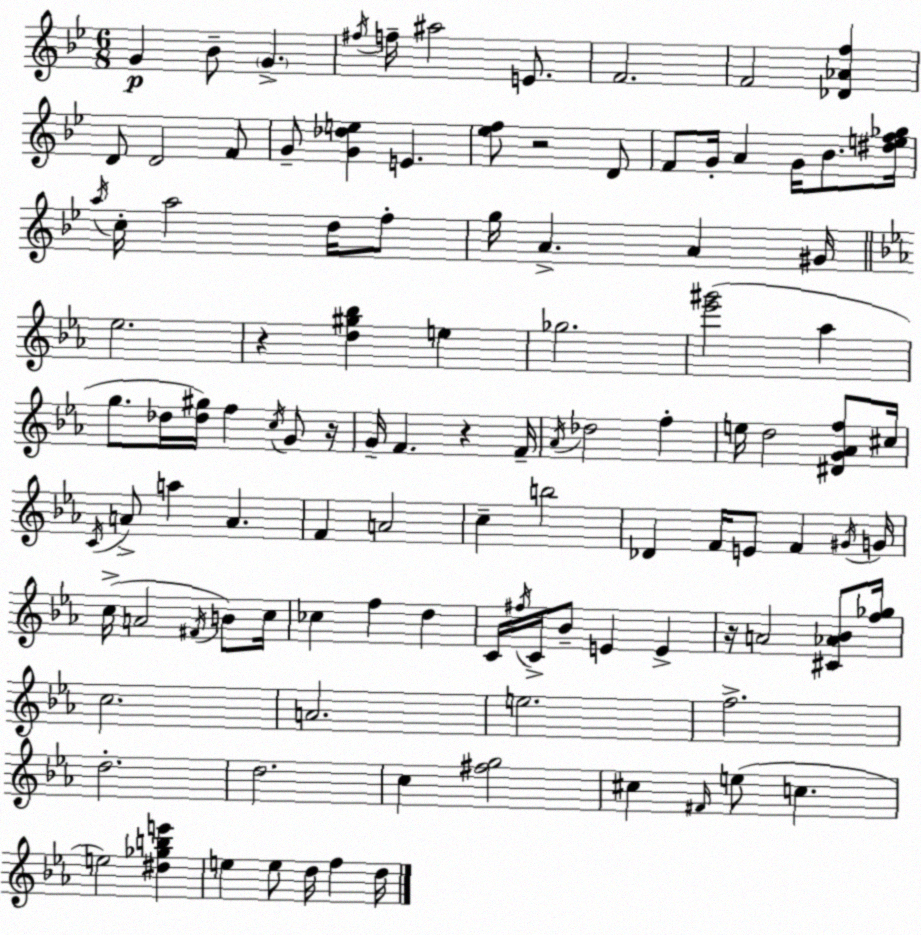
X:1
T:
M:6/8
L:1/8
K:Bb
!p!G2 !tenuto!B !accent!G3 | {/^f/2} !tenuto!=f/2 ^a4 =E3/2 | F6 | F4 [_D_Af]2 |
D D4 F | !tenuto!G [G_d=e]2 =E3 | [ef] z4 D | F .G/2 A2 G/2 B3/2 [^d=ef_g]/2 |
{/a/2} .c/2 a4 d/2 .f | g/2 !accent!A3 A2 ^G/2 ||
K:Eb
e6 | z2 [d^gb]2 =e2 | _g6 | ([e'^g']4 a2 |
g3/2 _d/2 [_d^g]/2) f2 {/c/2} =G z/2 | !tenuto!G/2 F3 z2 !tenuto!F/2 | {/A/2} _d4 .f2 | =e/2 d4 [^DGAf] ^c/2 |
{/C/2} !accent!=A =a2 =A3 | F2 =A4 | !tenuto!c2 =b4 | _D2 F/2 =E F2 {/^G/2} =G/2 |
(!accent!c/2 =A4 {/^F/2} =B) c/2 | _c2 f2 d2 | C/2 {/^f/2} !accent!C/2 !tenuto!B =E2 !accent!=E2 | z/2 =A4 [^C_AB] [f_g]/2 |
c6 | =A6 | =e6 | !accent!f6 |
.d6 | d6 | c2 [^fg]4 | ^c2 {^F/2} (=e =c3 |
=e4) [^d_g=b=e']2 | =e2 =e d/2 f2 d/2 |]